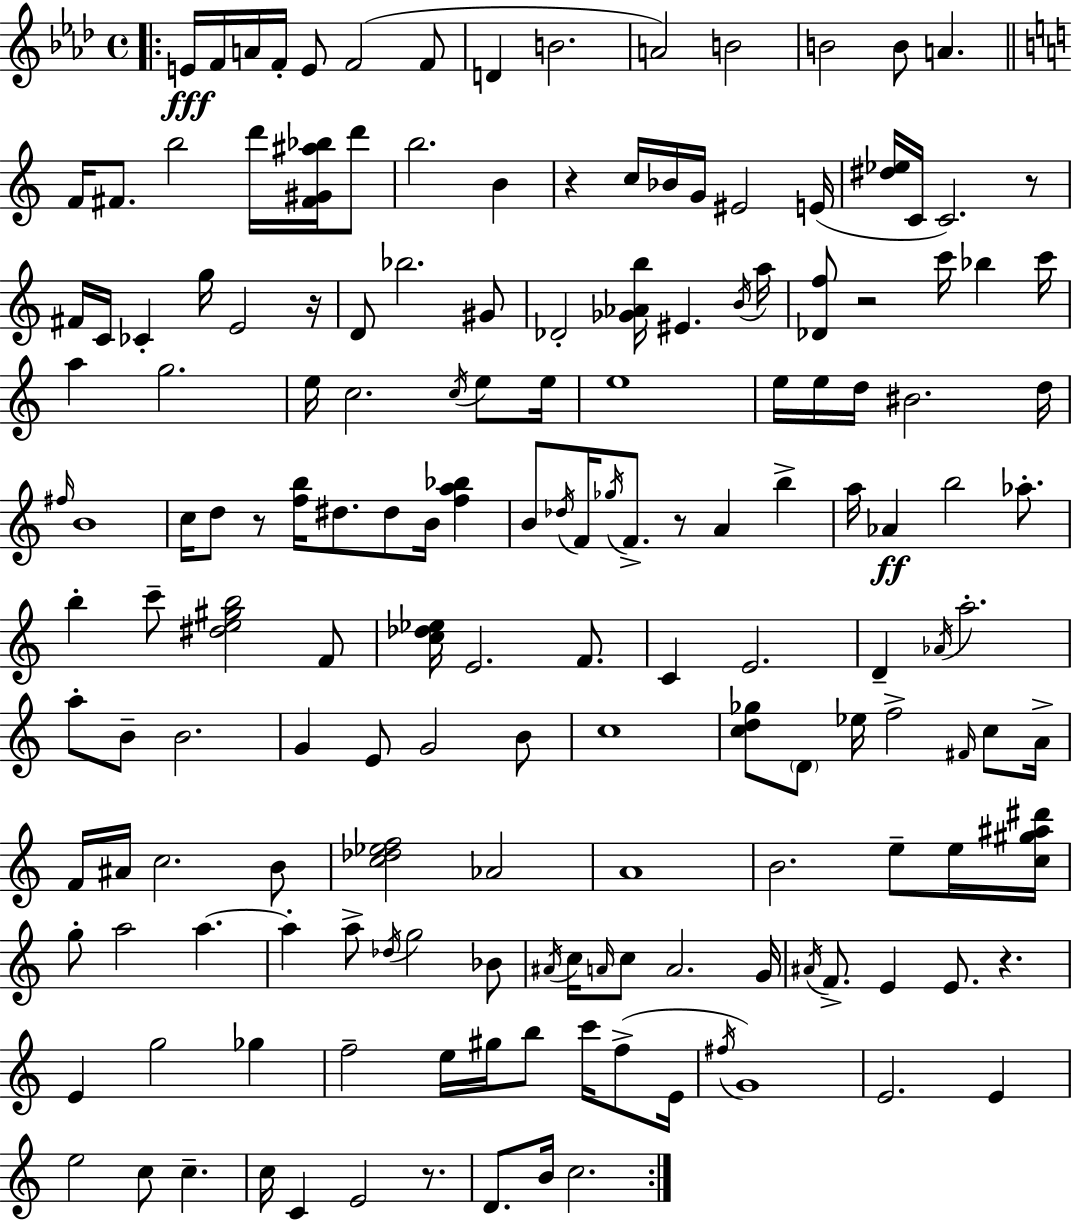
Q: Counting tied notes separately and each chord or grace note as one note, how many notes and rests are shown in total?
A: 167